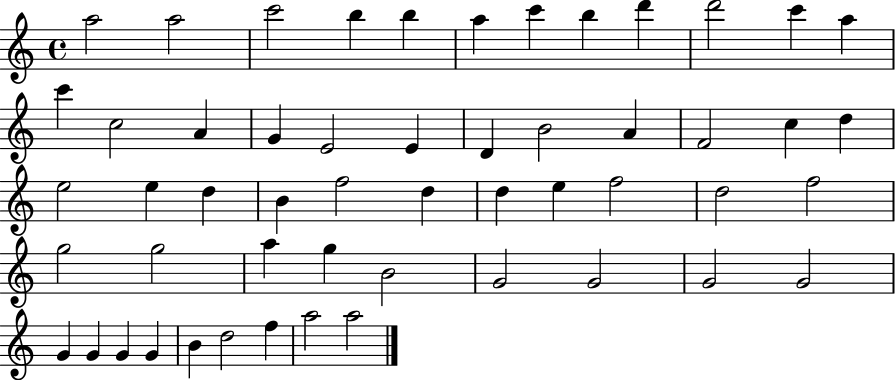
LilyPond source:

{
  \clef treble
  \time 4/4
  \defaultTimeSignature
  \key c \major
  a''2 a''2 | c'''2 b''4 b''4 | a''4 c'''4 b''4 d'''4 | d'''2 c'''4 a''4 | \break c'''4 c''2 a'4 | g'4 e'2 e'4 | d'4 b'2 a'4 | f'2 c''4 d''4 | \break e''2 e''4 d''4 | b'4 f''2 d''4 | d''4 e''4 f''2 | d''2 f''2 | \break g''2 g''2 | a''4 g''4 b'2 | g'2 g'2 | g'2 g'2 | \break g'4 g'4 g'4 g'4 | b'4 d''2 f''4 | a''2 a''2 | \bar "|."
}